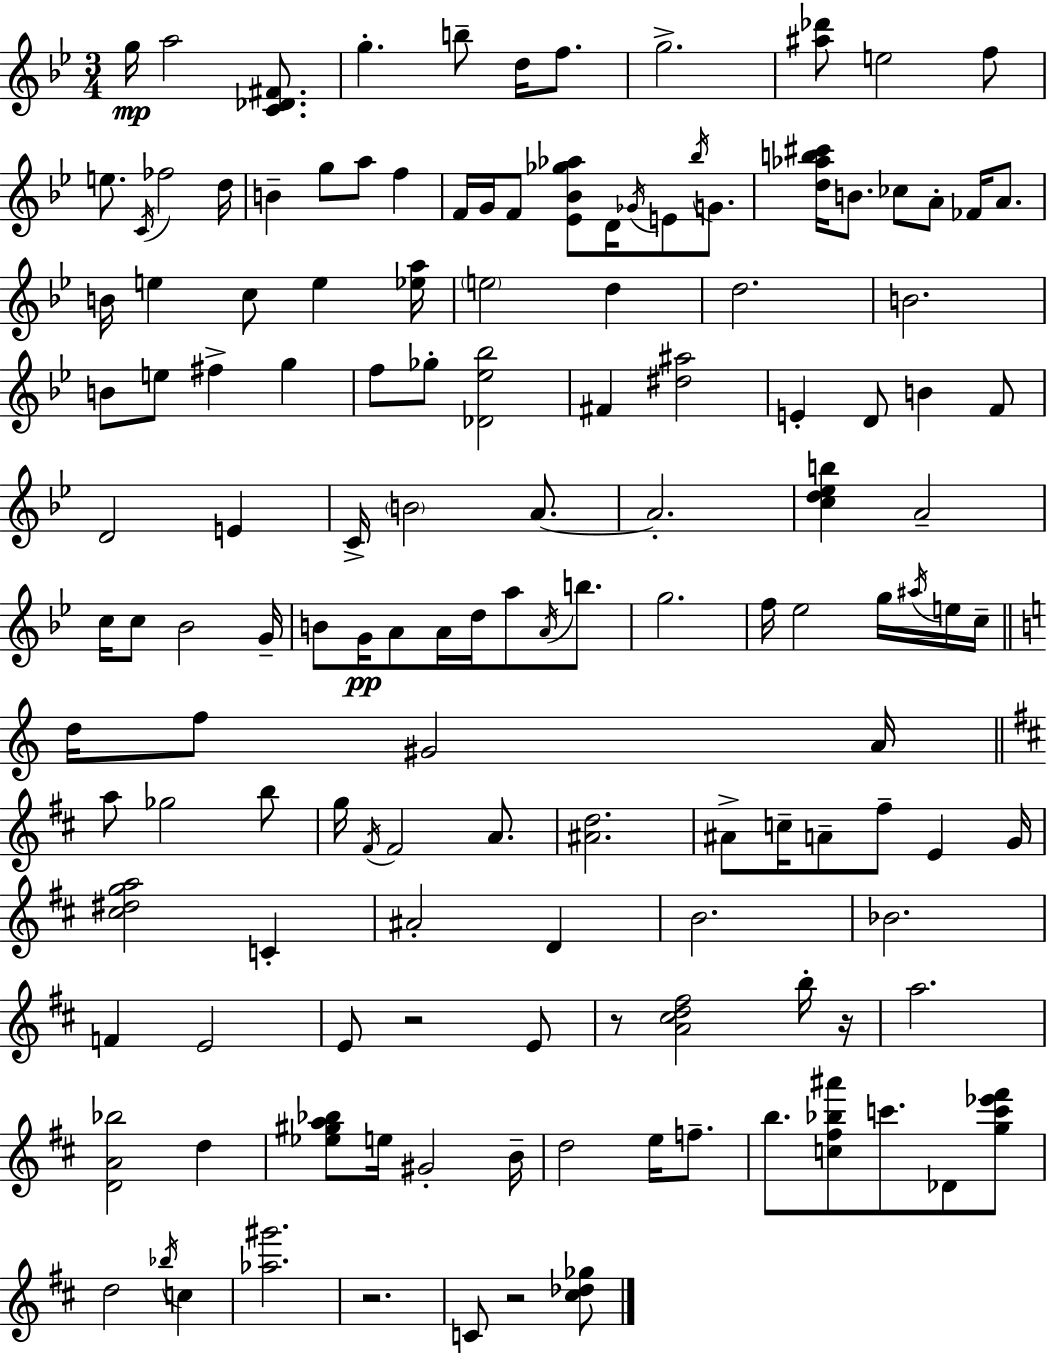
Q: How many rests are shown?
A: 5